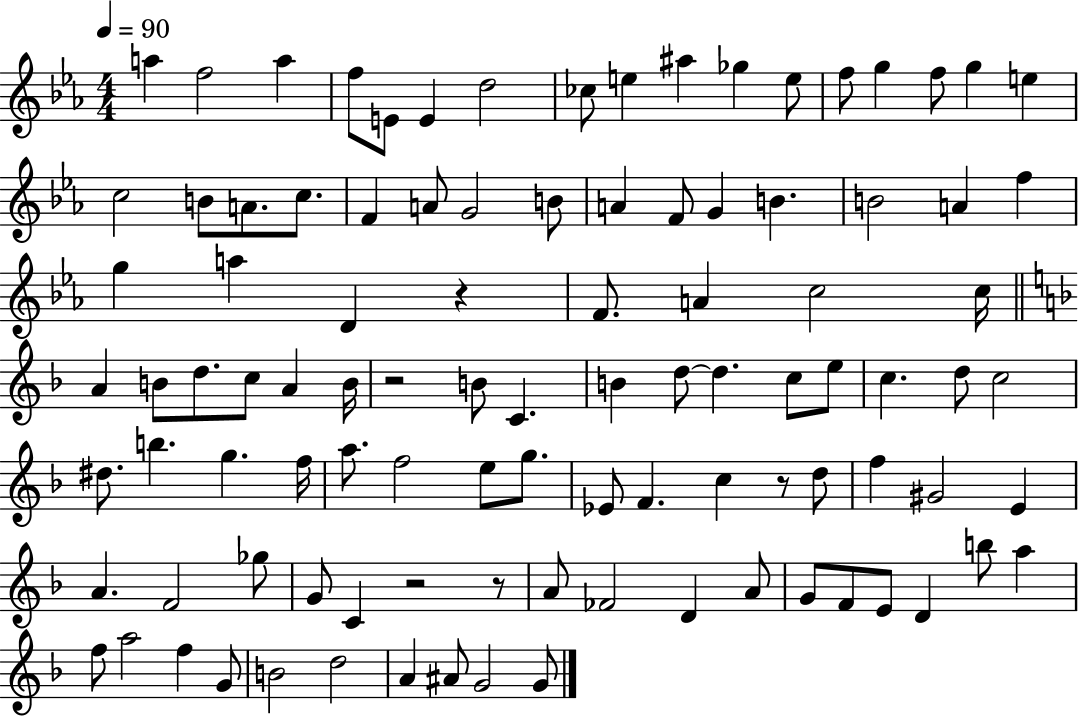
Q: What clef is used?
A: treble